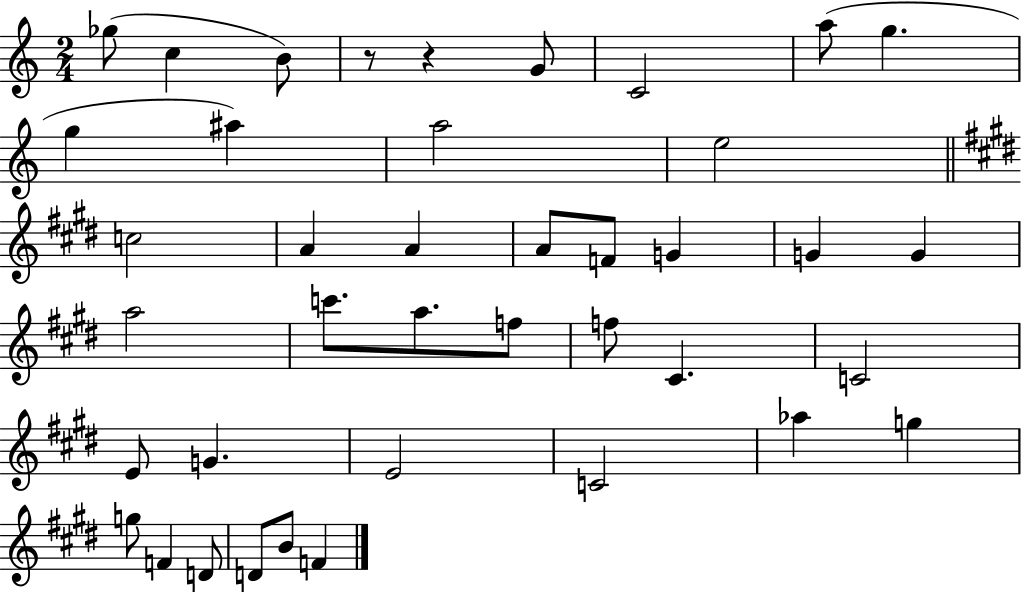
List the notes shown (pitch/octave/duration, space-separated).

Gb5/e C5/q B4/e R/e R/q G4/e C4/h A5/e G5/q. G5/q A#5/q A5/h E5/h C5/h A4/q A4/q A4/e F4/e G4/q G4/q G4/q A5/h C6/e. A5/e. F5/e F5/e C#4/q. C4/h E4/e G4/q. E4/h C4/h Ab5/q G5/q G5/e F4/q D4/e D4/e B4/e F4/q